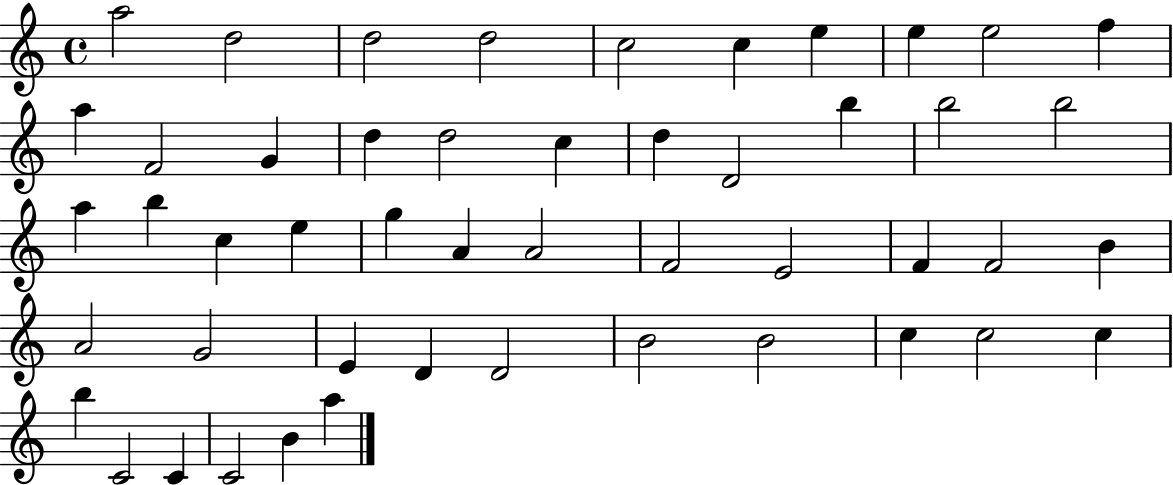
X:1
T:
M:C
L:1/8
K:C
a4 d4 | d4 d4 | c4 c2 e2 | e2 e4 f2 |
a2 F4 G2 | d2 d4 c2 | d2 D4 b2 | b4 b4 |
a2 b2 c2 e2 | g2 A2 A4 | F4 E4 | F2 F4 B2 |
A4 G4 | E2 D2 D4 | B4 B4 | c2 c4 c2 |
b2 C4 C2 | C4 B2 a2 |]